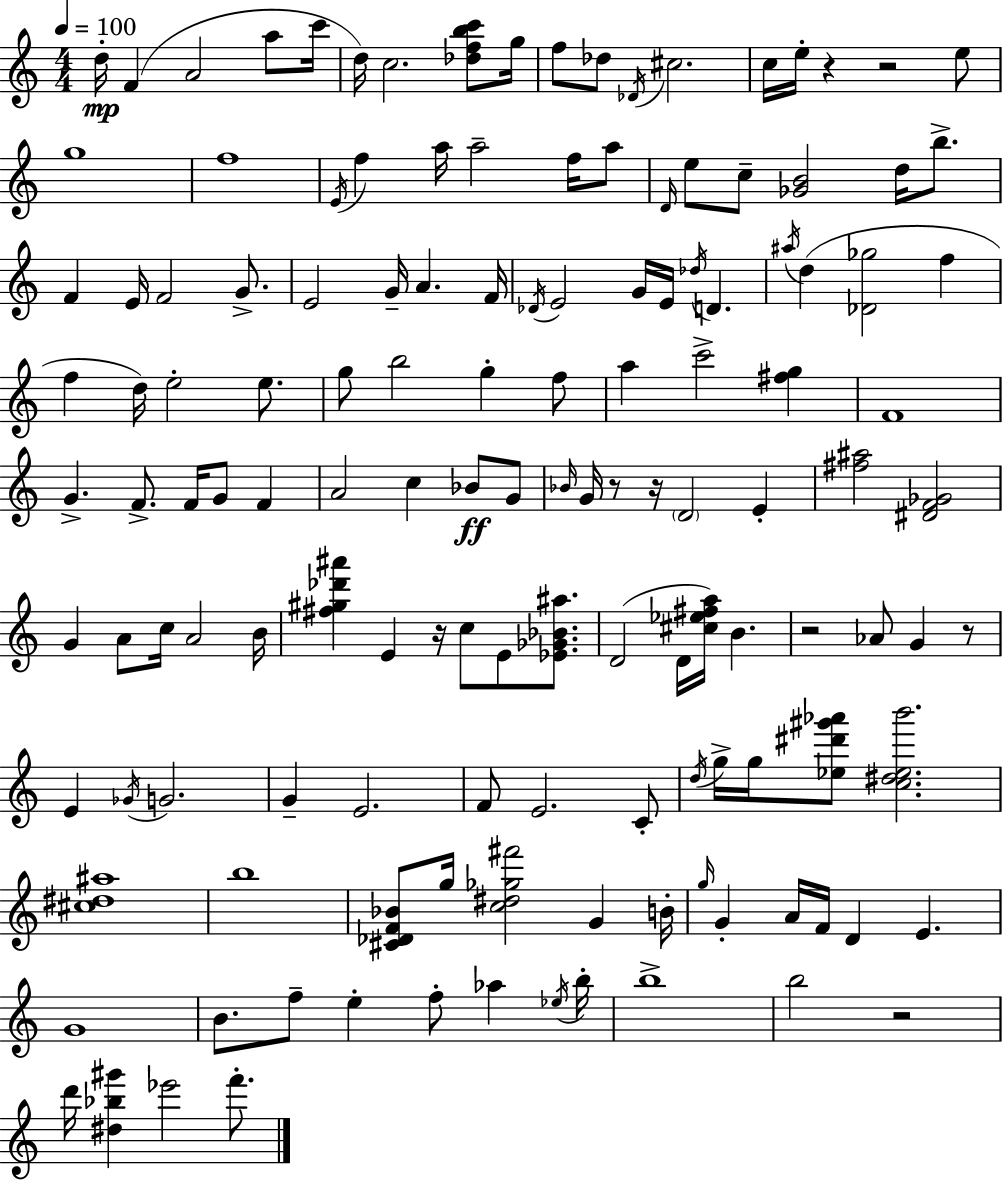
D5/s F4/q A4/h A5/e C6/s D5/s C5/h. [Db5,F5,B5,C6]/e G5/s F5/e Db5/e {Db4/s} C#5/h. C5/s E5/s R/q R/h E5/e G5/w F5/w {E4/s} F5/q A5/s A5/h F5/s A5/e {D4/s} E5/e C5/e [Gb4,B4]/h D5/s B5/e. F4/q E4/s F4/h G4/e. E4/h G4/s A4/q. F4/s {Db4/s} E4/h G4/s E4/s {Db5/s} D4/q. {A#5/s} D5/q [Db4,Gb5]/h F5/q F5/q D5/s E5/h E5/e. G5/e B5/h G5/q F5/e A5/q C6/h [F#5,G5]/q F4/w G4/q. F4/e. F4/s G4/e F4/q A4/h C5/q Bb4/e G4/e {Bb4/s} G4/s R/e R/s D4/h E4/q [F#5,A#5]/h [D#4,F4,Gb4]/h G4/q A4/e C5/s A4/h B4/s [F#5,G#5,Db6,A#6]/q E4/q R/s C5/e E4/e [Eb4,Gb4,Bb4,A#5]/e. D4/h D4/s [C#5,Eb5,F#5,A5]/s B4/q. R/h Ab4/e G4/q R/e E4/q {Gb4/s} G4/h. G4/q E4/h. F4/e E4/h. C4/e {D5/s} G5/s G5/s [Eb5,D#6,G#6,Ab6]/e [C5,D#5,Eb5,B6]/h. [C#5,D#5,A#5]/w B5/w [C#4,Db4,F4,Bb4]/e G5/s [C5,D#5,Gb5,F#6]/h G4/q B4/s {G5/s} G4/q A4/s F4/s D4/q E4/q. G4/w B4/e. F5/e E5/q F5/e Ab5/q {Eb5/s} B5/s B5/w B5/h R/h D6/s [D#5,Bb5,G#6]/q Eb6/h F6/e.